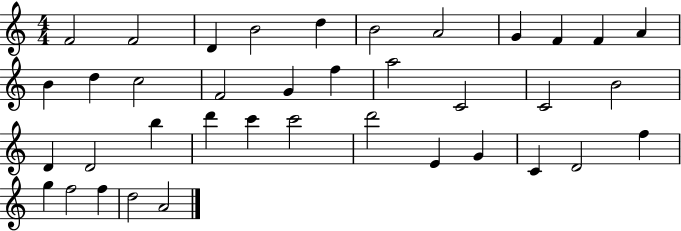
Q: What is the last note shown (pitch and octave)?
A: A4